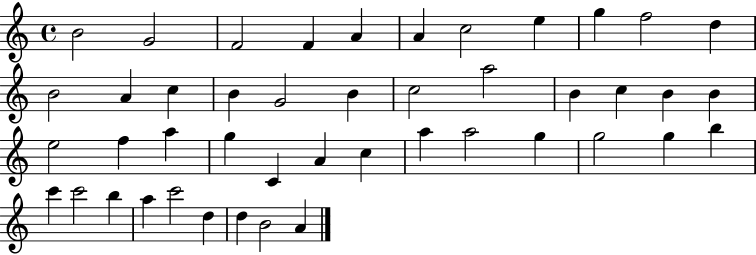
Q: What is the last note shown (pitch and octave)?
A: A4